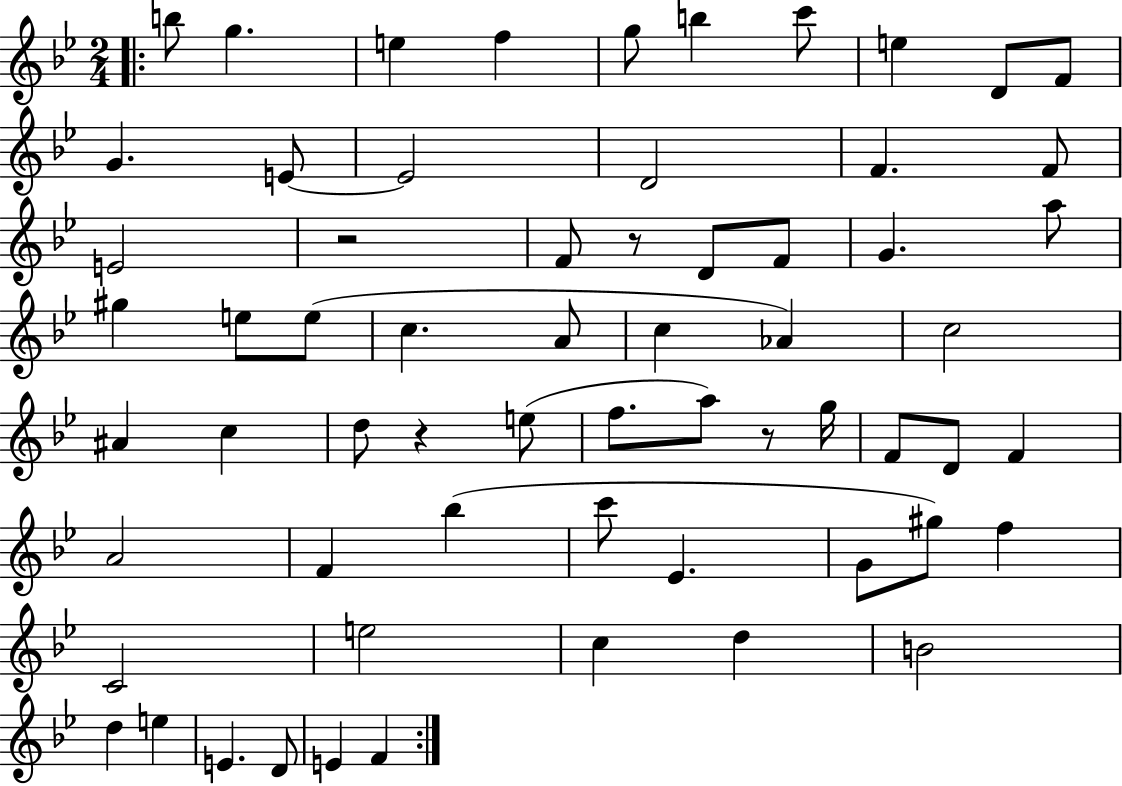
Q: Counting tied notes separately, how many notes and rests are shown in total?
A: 63